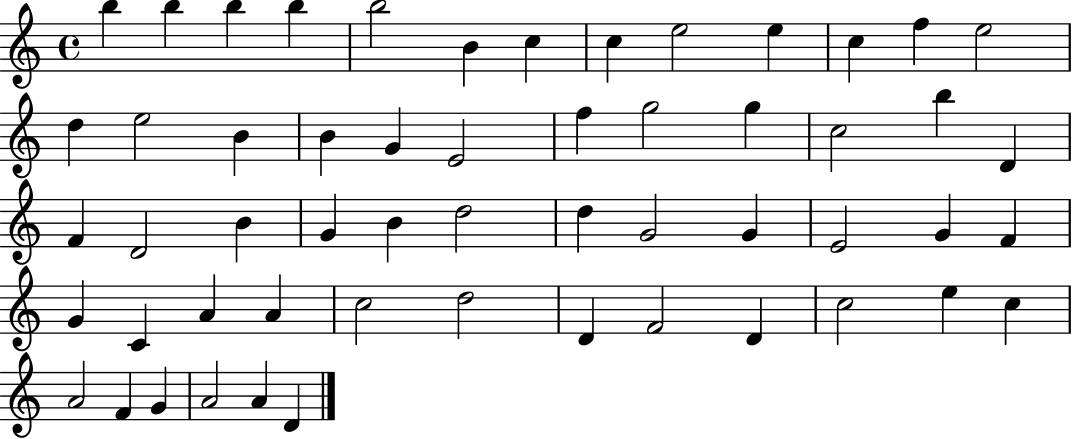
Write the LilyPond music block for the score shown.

{
  \clef treble
  \time 4/4
  \defaultTimeSignature
  \key c \major
  b''4 b''4 b''4 b''4 | b''2 b'4 c''4 | c''4 e''2 e''4 | c''4 f''4 e''2 | \break d''4 e''2 b'4 | b'4 g'4 e'2 | f''4 g''2 g''4 | c''2 b''4 d'4 | \break f'4 d'2 b'4 | g'4 b'4 d''2 | d''4 g'2 g'4 | e'2 g'4 f'4 | \break g'4 c'4 a'4 a'4 | c''2 d''2 | d'4 f'2 d'4 | c''2 e''4 c''4 | \break a'2 f'4 g'4 | a'2 a'4 d'4 | \bar "|."
}